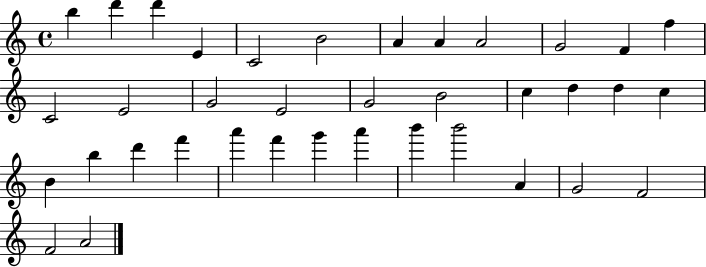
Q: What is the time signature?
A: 4/4